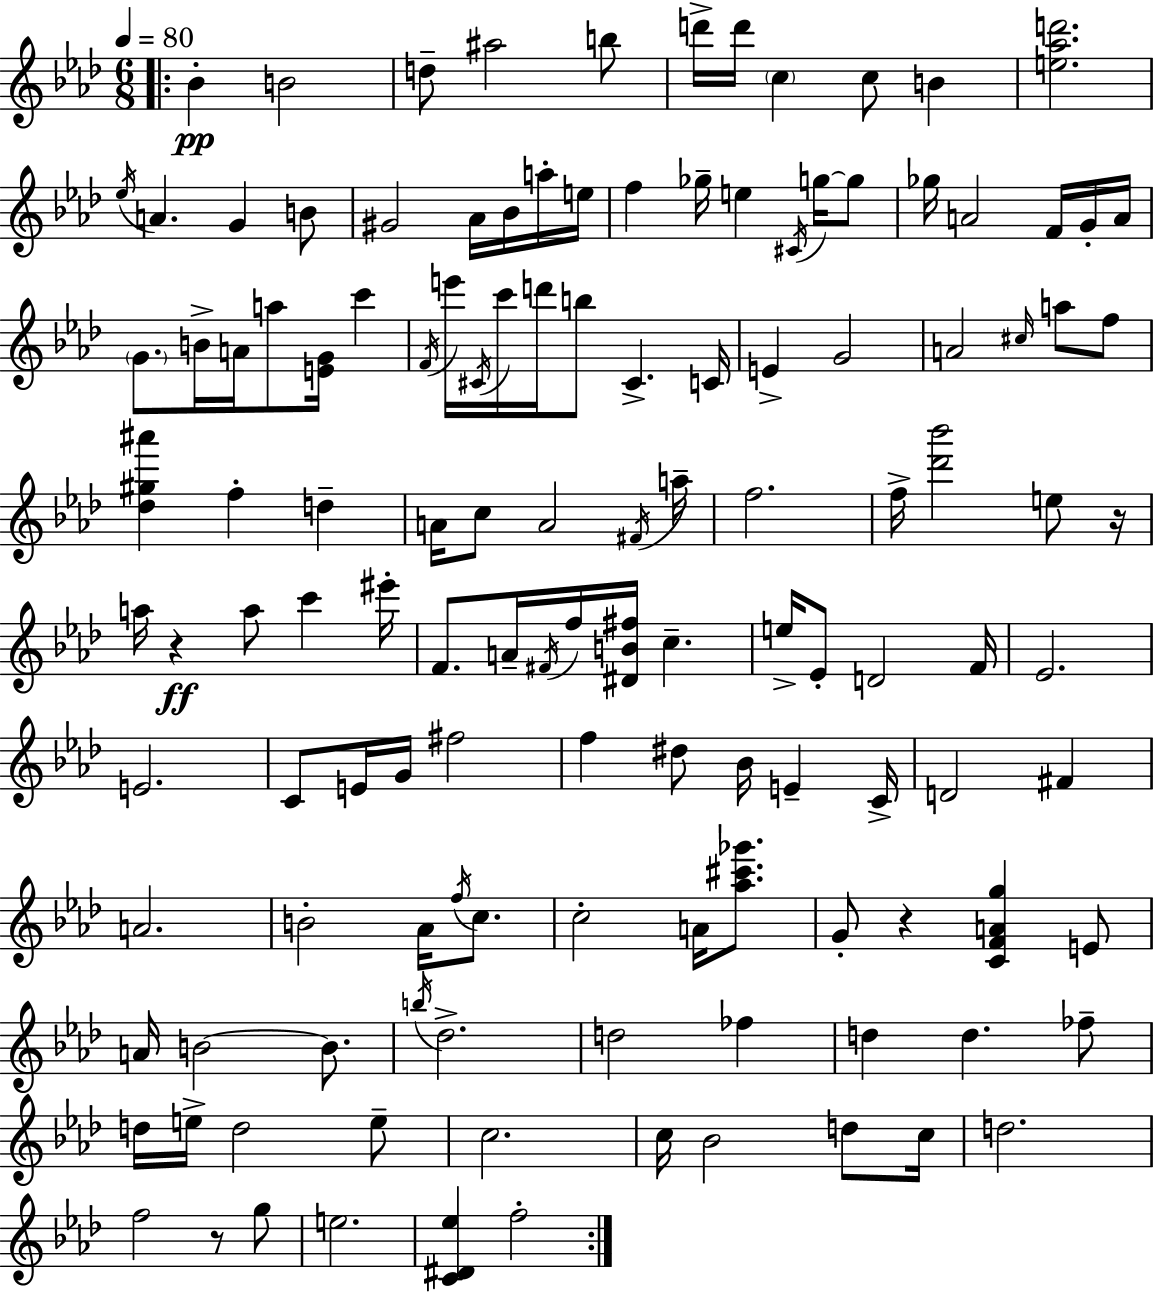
{
  \clef treble
  \numericTimeSignature
  \time 6/8
  \key f \minor
  \tempo 4 = 80
  \repeat volta 2 { \bar ".|:" bes'4-.\pp b'2 | d''8-- ais''2 b''8 | d'''16-> d'''16 \parenthesize c''4 c''8 b'4 | <e'' aes'' d'''>2. | \break \acciaccatura { ees''16 } a'4. g'4 b'8 | gis'2 aes'16 bes'16 a''16-. e''16 | f''4 ges''16-- e''4 \acciaccatura { cis'16 } g''16~ g''8 | ges''16 a'2 f'16 g'16-. a'16 | \break \parenthesize g'8. b'16-> a'16 a''8 <e' g'>16 c'''4 | \acciaccatura { f'16 } e'''16 \acciaccatura { cis'16 } c'''16 d'''16 b''8 cis'4.-> c'16 | e'4-> g'2 | a'2 \grace { cis''16 } a''8 f''8 | \break <des'' gis'' ais'''>4 f''4-. d''4-- | a'16 c''8 a'2 \acciaccatura { fis'16 } a''16-- | f''2. | f''16-> <des''' bes'''>2 e''8 r16 | \break a''16 r4\ff a''8 c'''4 eis'''16-. | f'8. a'16-- \acciaccatura { fis'16 } f''16 <dis' b' fis''>16 c''4.-- | e''16-> ees'8-. d'2 f'16 | ees'2. | \break e'2. | c'8 e'16 g'16 fis''2 | f''4 dis''8 bes'16 e'4-- c'16-> | d'2 fis'4 | \break a'2. | b'2-. aes'16 \acciaccatura { f''16 } c''8. | c''2-. a'16 <aes'' cis''' ges'''>8. | g'8-. r4 <c' f' a' g''>4 e'8 | \break a'16 b'2~ b'8. | \acciaccatura { b''16 } des''2.-> | d''2 fes''4 | d''4 d''4. fes''8-- | \break d''16 e''16-> d''2 e''8-- | c''2. | c''16 bes'2 d''8 c''16 | d''2. | \break f''2 r8 g''8 | e''2. | <c' dis' ees''>4 f''2-. | }
}